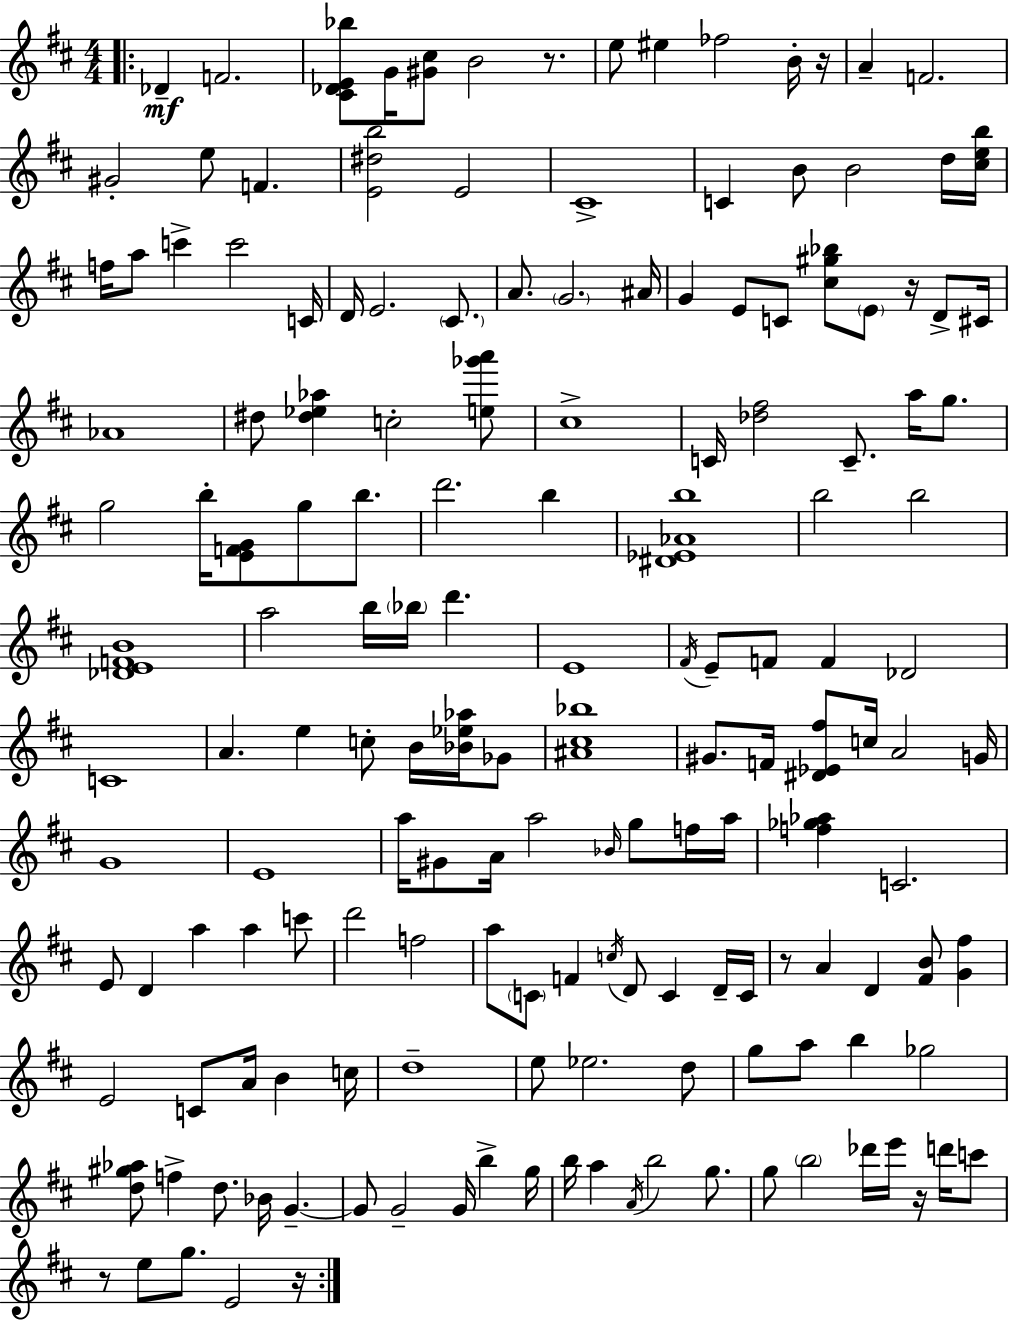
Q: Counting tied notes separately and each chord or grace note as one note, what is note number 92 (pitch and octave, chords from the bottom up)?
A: A4